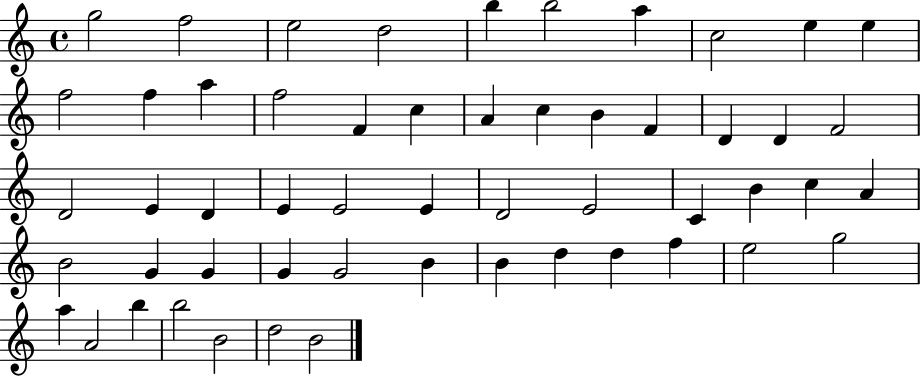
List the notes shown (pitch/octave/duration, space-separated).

G5/h F5/h E5/h D5/h B5/q B5/h A5/q C5/h E5/q E5/q F5/h F5/q A5/q F5/h F4/q C5/q A4/q C5/q B4/q F4/q D4/q D4/q F4/h D4/h E4/q D4/q E4/q E4/h E4/q D4/h E4/h C4/q B4/q C5/q A4/q B4/h G4/q G4/q G4/q G4/h B4/q B4/q D5/q D5/q F5/q E5/h G5/h A5/q A4/h B5/q B5/h B4/h D5/h B4/h